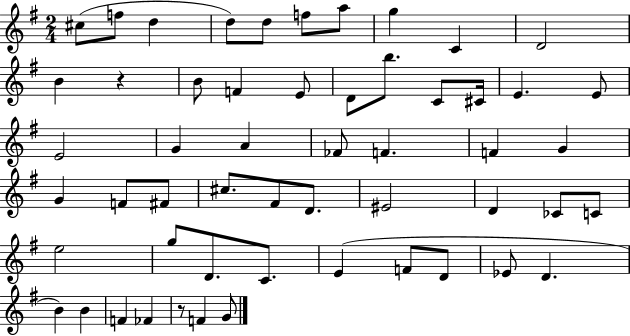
X:1
T:
M:2/4
L:1/8
K:G
(^c =f d2 | d) d =f a | g2 C2 | D4 |
B2 z2 | B =F2 E | D b3/2 C ^C/2 | E3 E |
E4 | G2 A2 | _F =F3 | =F2 G2 |
G2 =F ^F | ^c3/2 F D3/2 | ^E4 | D2 _C =C |
e4 | g D3/2 C3/2 | (E2 =F D | _E D3 |
B2) B2 | =F2 _F2 | z =F2 G |]